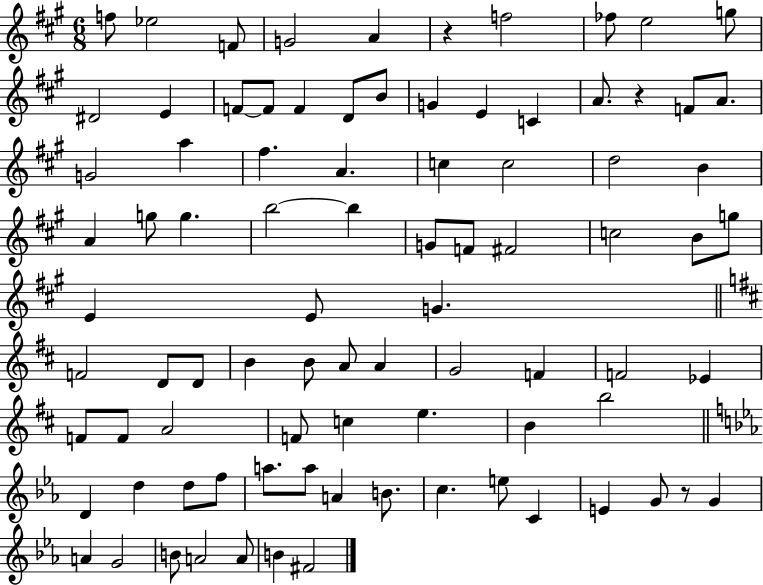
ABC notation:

X:1
T:
M:6/8
L:1/8
K:A
=f _e4 =F | =G4 A2 | z2 =f4 | _f e4 =g |
^D4 E2 | =F- =F =F2 D B | =G2 E2 =C2 | A3/2 z2 =F A3/2 |
=G4 a2 | f3 A3 | =c2 =c4 | d4 B2 |
A2 =g =g3 | b4- b2 | =G =F ^F4 | =c4 B =g |
E2 E =G3 ||
K:Bm
=F4 D D | B2 B A A2 | G4 =F2 | =F4 _E2 |
=F =F A4 | =F =c2 e3 | B2 b4 ||
K:Eb
D2 d2 d f | =a3/2 =a =A2 =B3/2 | c3 =e C2 | =E2 G z G2 |
=A2 G4 | =B =A4 =A | =B2 ^F4 |]